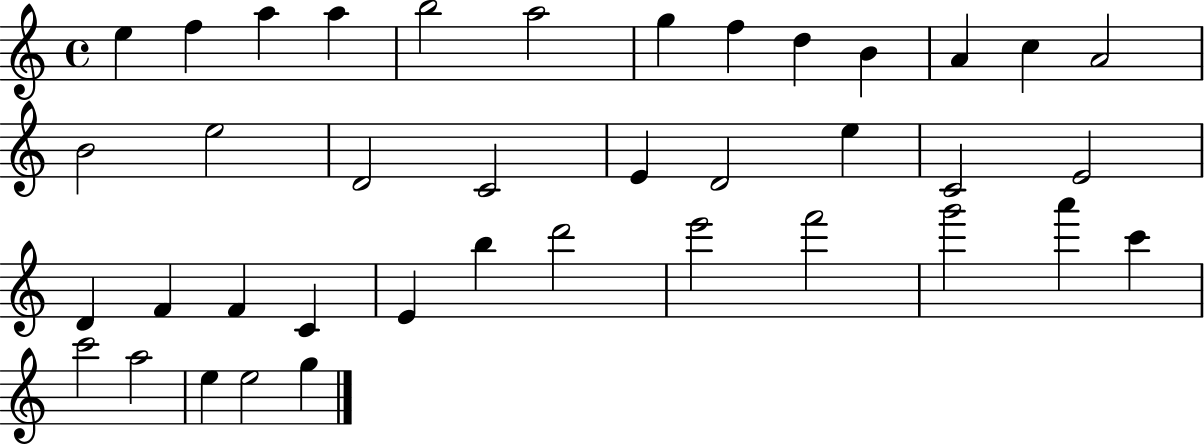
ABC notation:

X:1
T:
M:C
L:1/8
K:C
e2 f2 a2 a2 | b4 a4 | g2 f2 d2 B2 | A2 c2 A4 |
B4 e4 | D4 C4 | E2 D4 e2 | C4 E4 |
D2 F2 F2 C2 | E2 b2 d'4 | e'4 f'4 | g'4 a'2 c'2 |
c'4 a4 | e2 e4 g2 |]